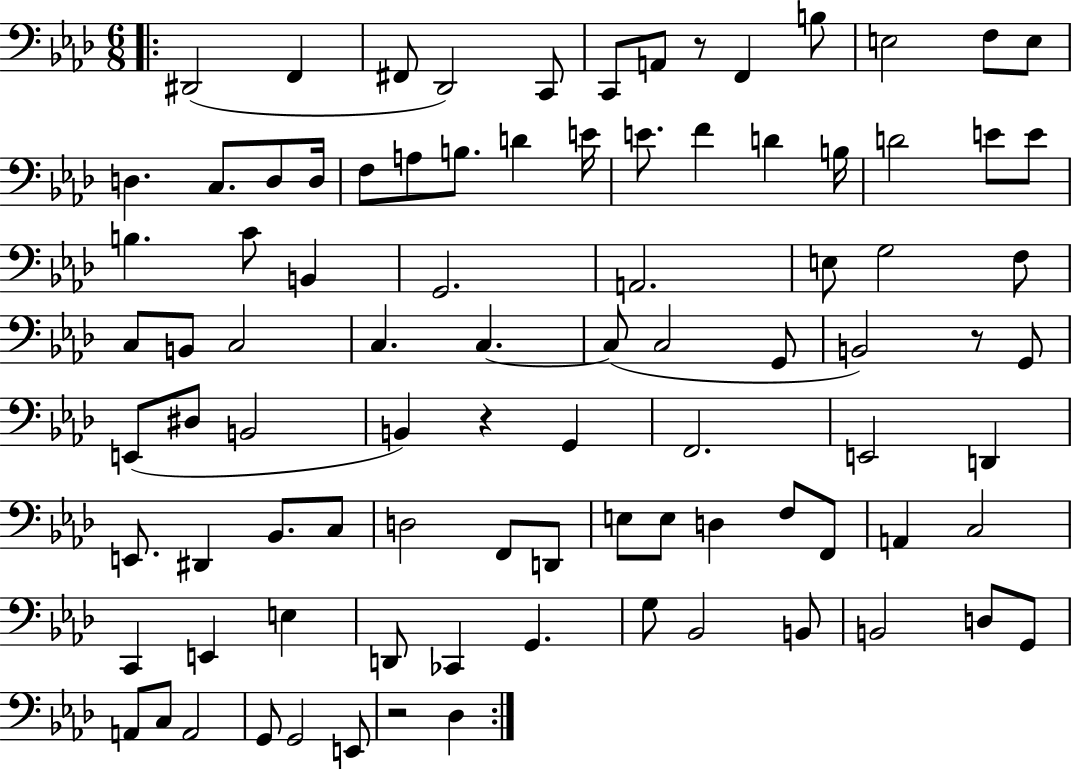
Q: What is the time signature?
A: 6/8